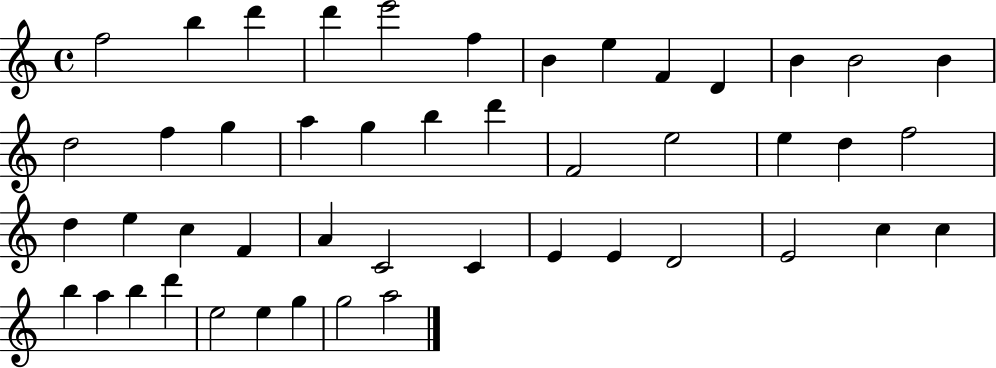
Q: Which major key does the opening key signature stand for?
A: C major